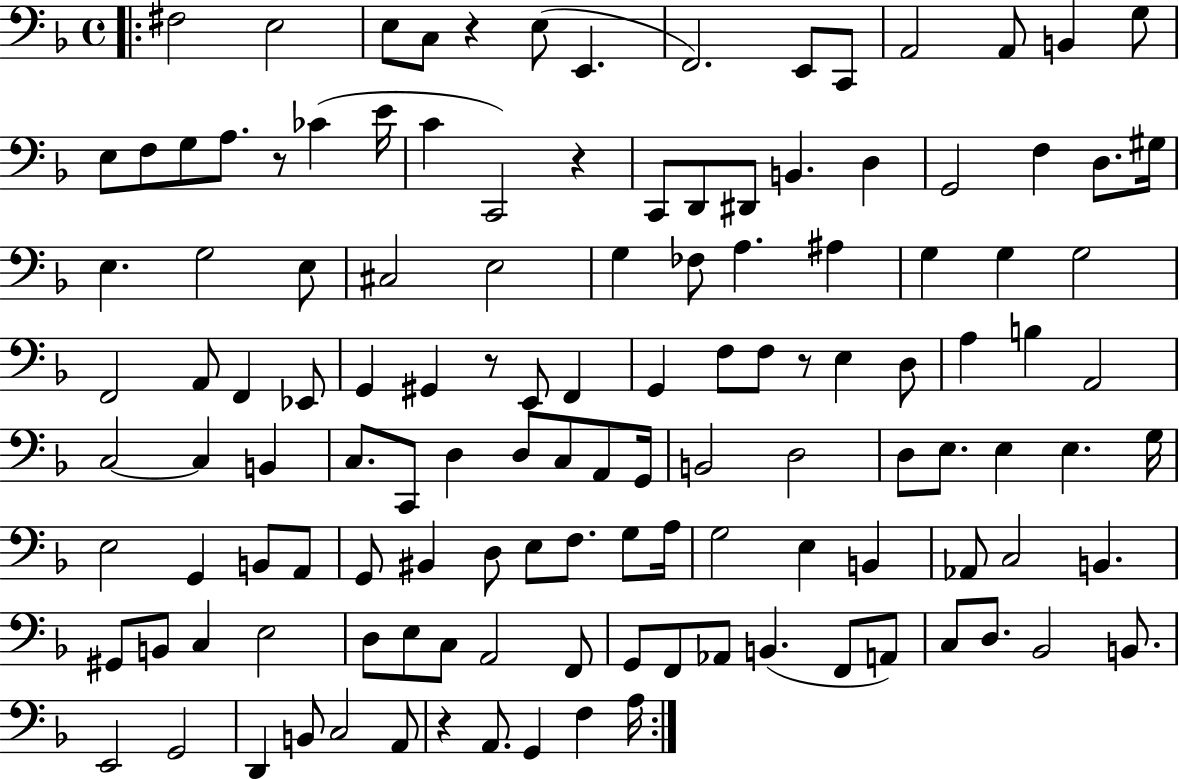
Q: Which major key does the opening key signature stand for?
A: F major